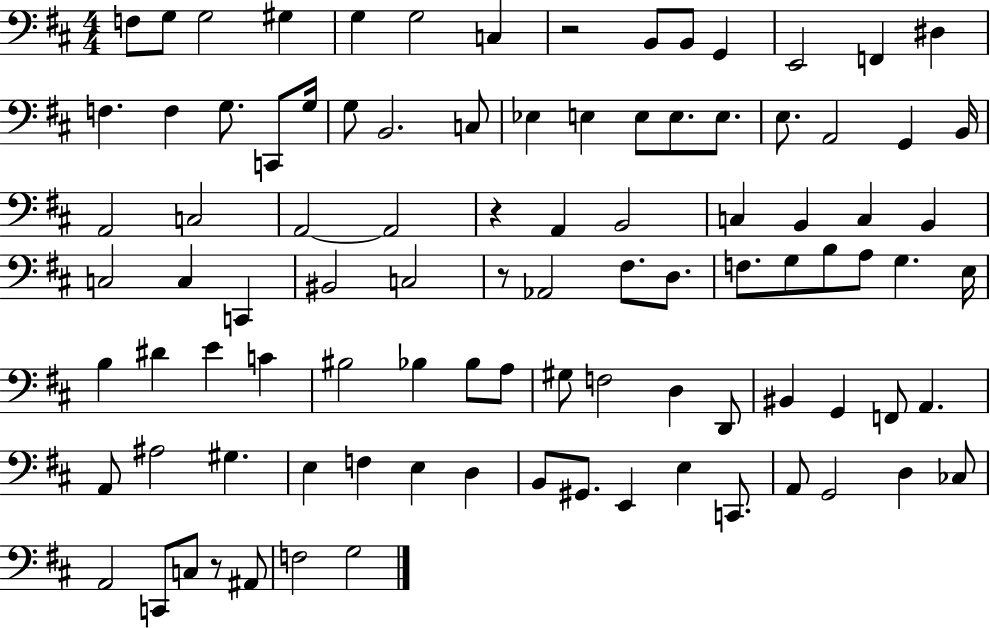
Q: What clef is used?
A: bass